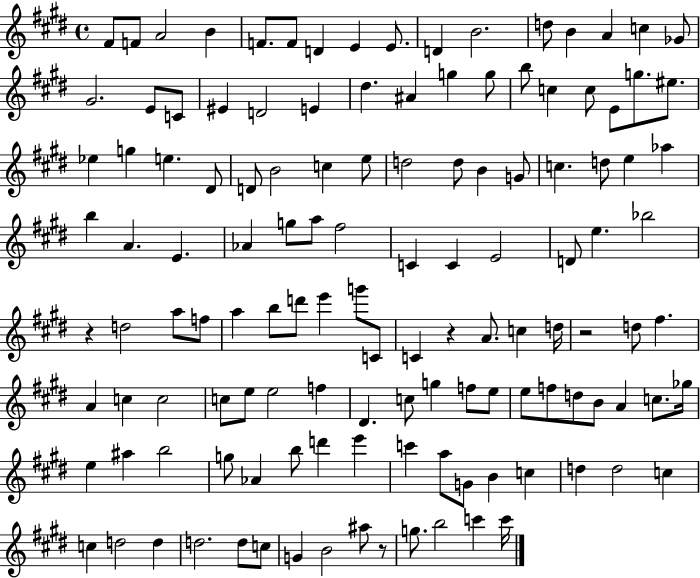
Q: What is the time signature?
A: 4/4